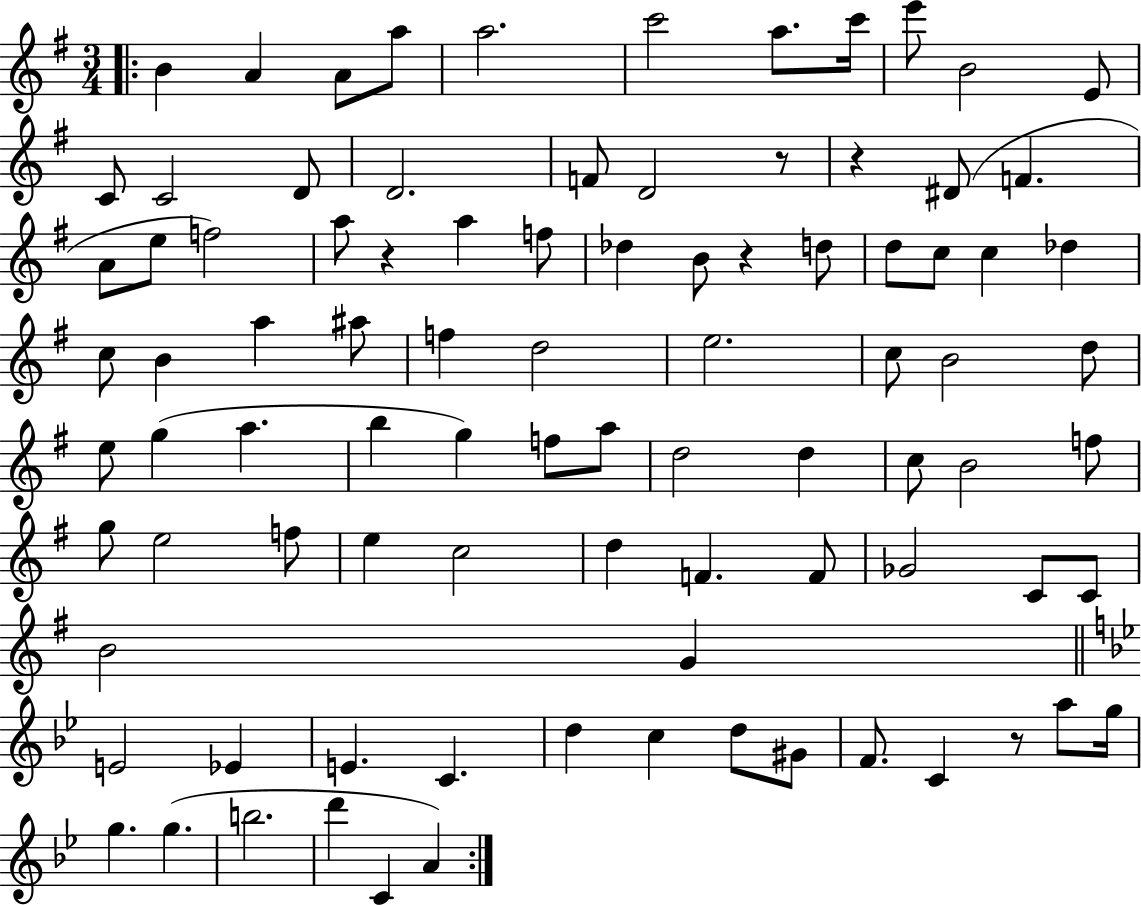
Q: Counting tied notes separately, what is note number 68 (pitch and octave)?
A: E4